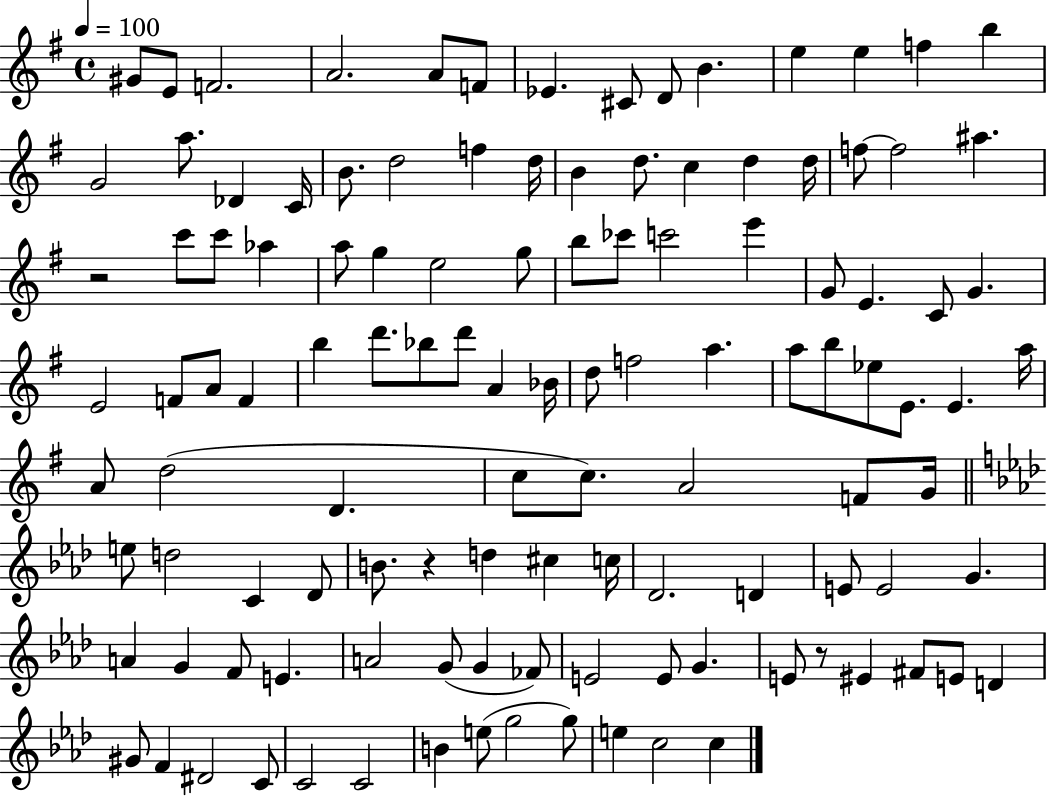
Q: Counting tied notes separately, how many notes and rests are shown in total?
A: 117